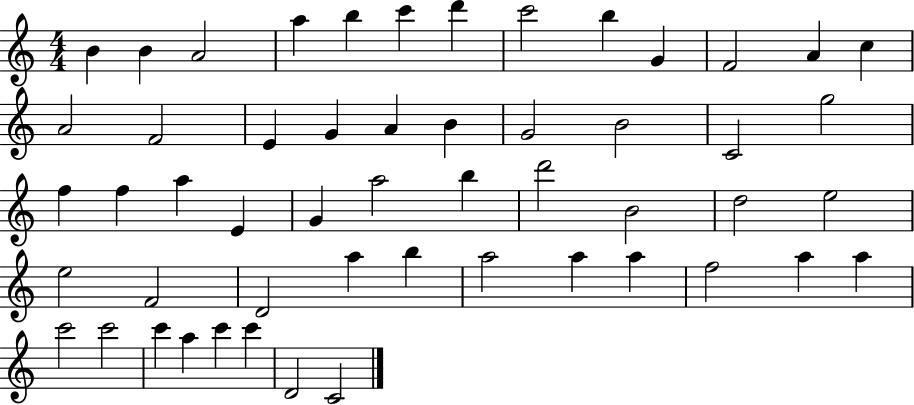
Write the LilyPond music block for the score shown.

{
  \clef treble
  \numericTimeSignature
  \time 4/4
  \key c \major
  b'4 b'4 a'2 | a''4 b''4 c'''4 d'''4 | c'''2 b''4 g'4 | f'2 a'4 c''4 | \break a'2 f'2 | e'4 g'4 a'4 b'4 | g'2 b'2 | c'2 g''2 | \break f''4 f''4 a''4 e'4 | g'4 a''2 b''4 | d'''2 b'2 | d''2 e''2 | \break e''2 f'2 | d'2 a''4 b''4 | a''2 a''4 a''4 | f''2 a''4 a''4 | \break c'''2 c'''2 | c'''4 a''4 c'''4 c'''4 | d'2 c'2 | \bar "|."
}